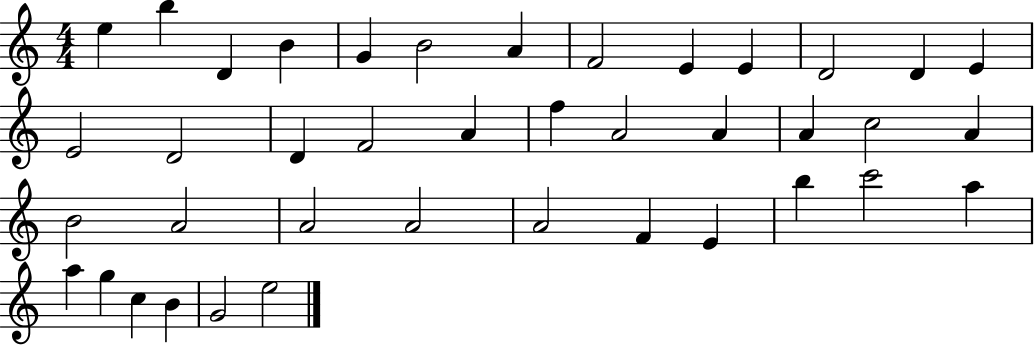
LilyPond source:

{
  \clef treble
  \numericTimeSignature
  \time 4/4
  \key c \major
  e''4 b''4 d'4 b'4 | g'4 b'2 a'4 | f'2 e'4 e'4 | d'2 d'4 e'4 | \break e'2 d'2 | d'4 f'2 a'4 | f''4 a'2 a'4 | a'4 c''2 a'4 | \break b'2 a'2 | a'2 a'2 | a'2 f'4 e'4 | b''4 c'''2 a''4 | \break a''4 g''4 c''4 b'4 | g'2 e''2 | \bar "|."
}